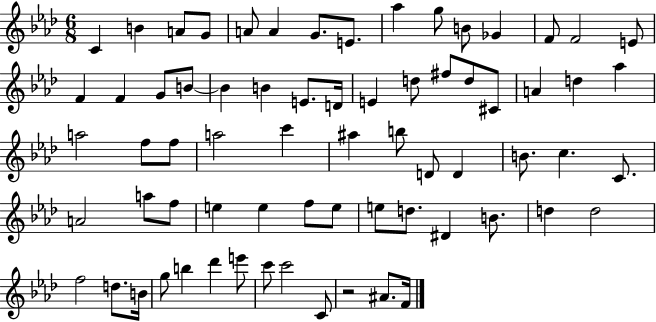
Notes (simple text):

C4/q B4/q A4/e G4/e A4/e A4/q G4/e. E4/e. Ab5/q G5/e B4/e Gb4/q F4/e F4/h E4/e F4/q F4/q G4/e B4/e B4/q B4/q E4/e. D4/s E4/q D5/e F#5/e D5/e C#4/e A4/q D5/q Ab5/q A5/h F5/e F5/e A5/h C6/q A#5/q B5/e D4/e D4/q B4/e. C5/q. C4/e. A4/h A5/e F5/e E5/q E5/q F5/e E5/e E5/e D5/e. D#4/q B4/e. D5/q D5/h F5/h D5/e. B4/s G5/e B5/q Db6/q E6/e C6/e C6/h C4/e R/h A#4/e. F4/s